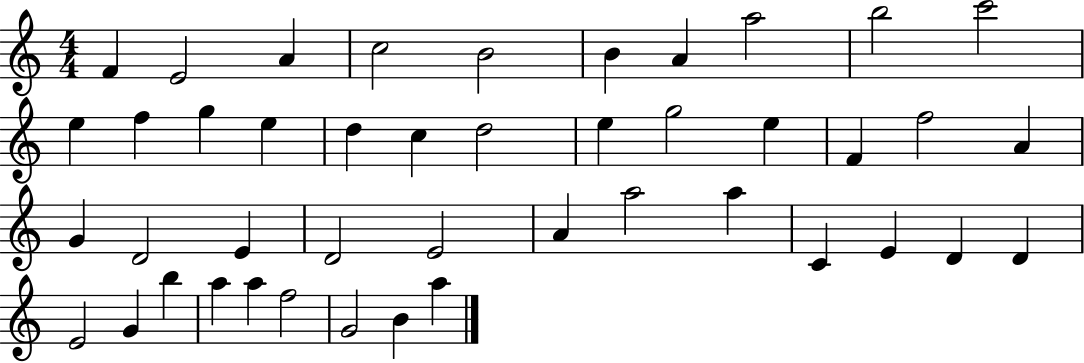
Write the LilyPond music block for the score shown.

{
  \clef treble
  \numericTimeSignature
  \time 4/4
  \key c \major
  f'4 e'2 a'4 | c''2 b'2 | b'4 a'4 a''2 | b''2 c'''2 | \break e''4 f''4 g''4 e''4 | d''4 c''4 d''2 | e''4 g''2 e''4 | f'4 f''2 a'4 | \break g'4 d'2 e'4 | d'2 e'2 | a'4 a''2 a''4 | c'4 e'4 d'4 d'4 | \break e'2 g'4 b''4 | a''4 a''4 f''2 | g'2 b'4 a''4 | \bar "|."
}